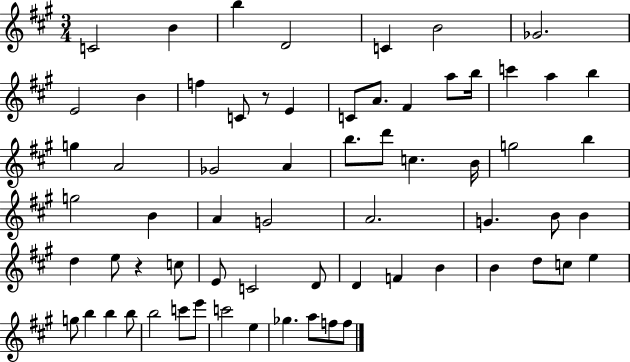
X:1
T:
M:3/4
L:1/8
K:A
=C4 B2 | b2 D4 | =C2 B4 | _G6 |
E4 B2 | =f2 =C z E2 | =C A3/2 F2 a b/2 | =c'2 a2 b2 |
=g2 A4 | _G4 A2 | b3/2 d' =c3 B/2 | =g4 b2 |
=g4 B2 | A2 =G4 | A6 | =G3 B B2 |
d2 e z2 =c | E =C4 D | D2 =F2 B2 | B2 d =c e2 |
=g b2 b2 b | b4 =c' e' | =c'4 e2 | _g3 a =f =f |]